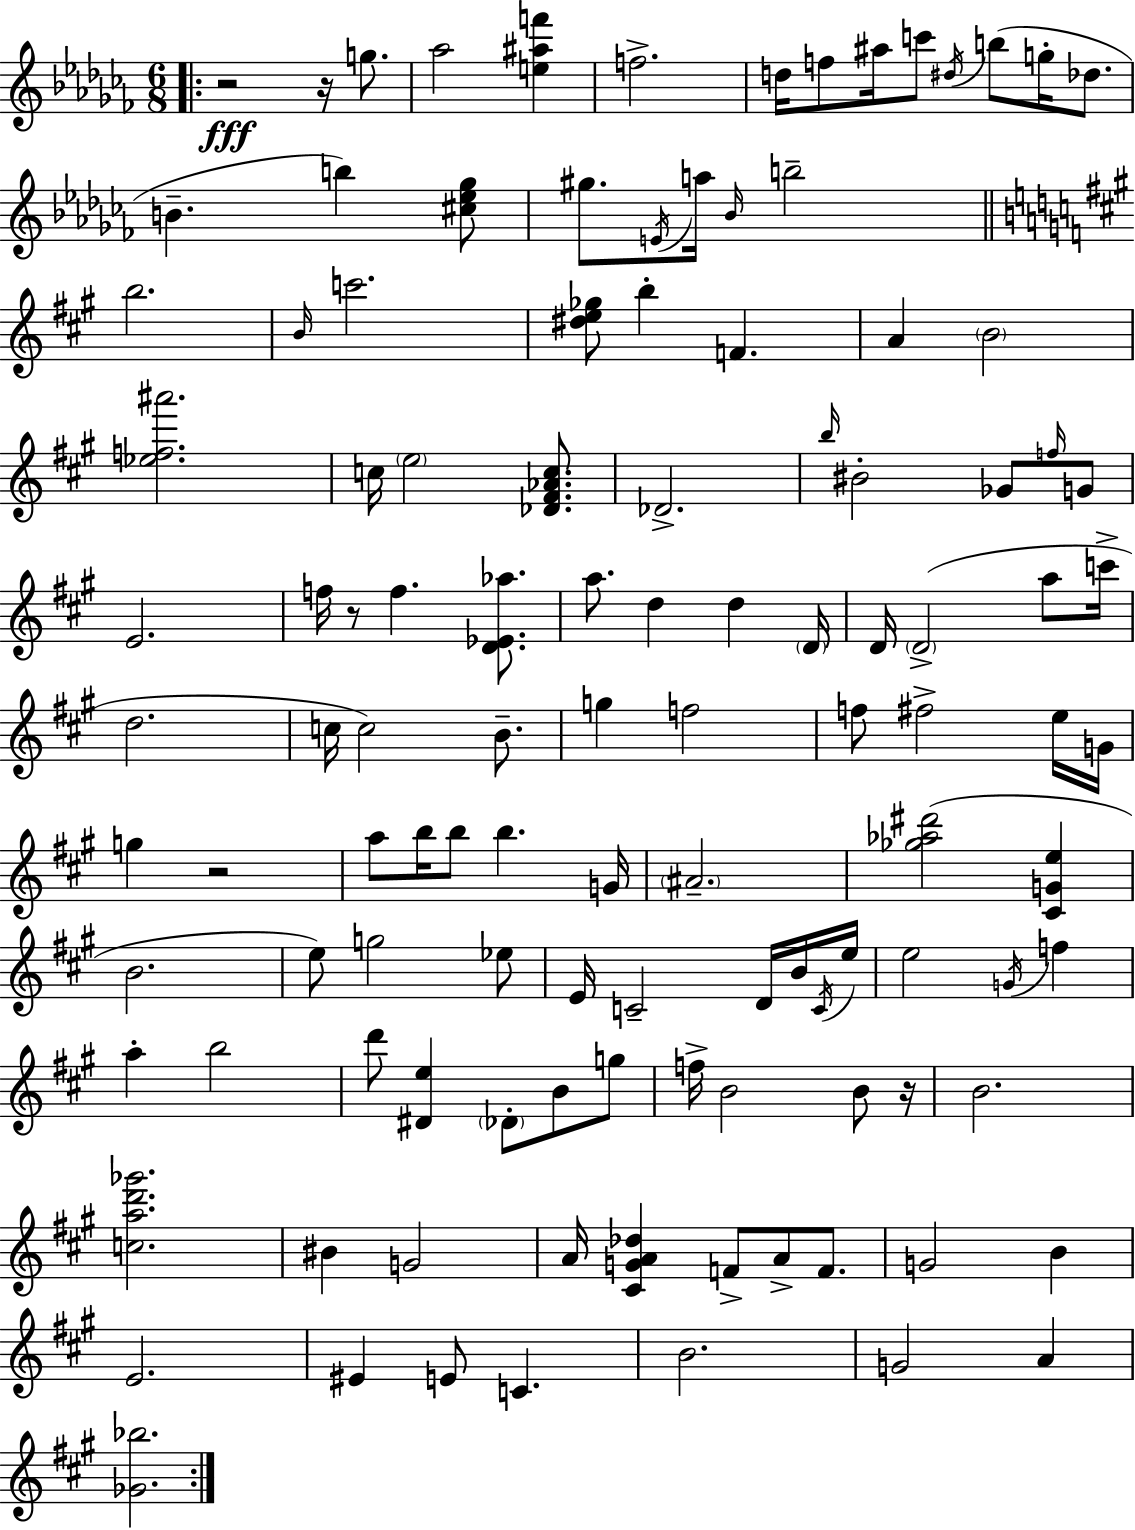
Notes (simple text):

R/h R/s G5/e. Ab5/h [E5,A#5,F6]/q F5/h. D5/s F5/e A#5/s C6/e {D#5/s} B5/e G5/s Db5/e. B4/q. B5/q [C#5,Eb5,Gb5]/e G#5/e. {E4/s} A5/s {Bb4/s} B5/h B5/h. {B4/s} C6/h. [D#5,E5,Gb5]/e B5/q F4/q. A4/q B4/h [Eb5,F5,A#6]/h. C5/s E5/h [Db4,F#4,Ab4,C5]/e. Db4/h. {B5/s} B#4/h Gb4/e {F5/s} G4/e E4/h. F5/s R/e F5/q. [D4,Eb4,Ab5]/e. A5/e. D5/q D5/q D4/s D4/s D4/h A5/e C6/s D5/h. C5/s C5/h B4/e. G5/q F5/h F5/e F#5/h E5/s G4/s G5/q R/h A5/e B5/s B5/e B5/q. G4/s A#4/h. [Gb5,Ab5,D#6]/h [C#4,G4,E5]/q B4/h. E5/e G5/h Eb5/e E4/s C4/h D4/s B4/s {C4/s} E5/s E5/h {G4/s} F5/q A5/q B5/h D6/e [D#4,E5]/q Db4/e B4/e G5/e F5/s B4/h B4/e R/s B4/h. [C5,A5,D6,Gb6]/h. B#4/q G4/h A4/s [C#4,G4,A4,Db5]/q F4/e A4/e F4/e. G4/h B4/q E4/h. E#4/q E4/e C4/q. B4/h. G4/h A4/q [Gb4,Bb5]/h.